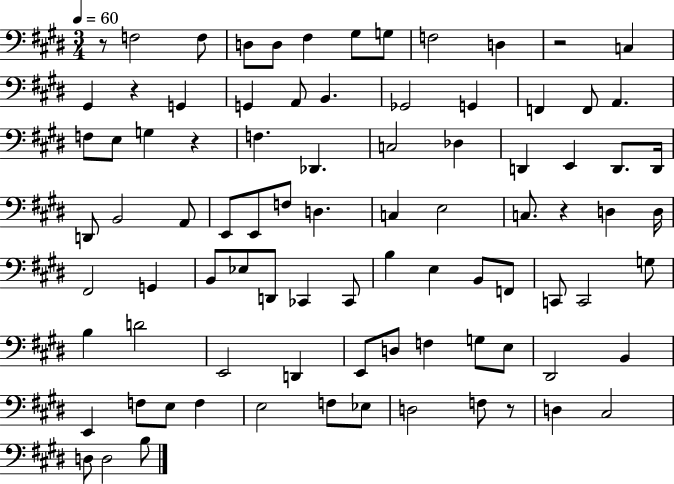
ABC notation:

X:1
T:
M:3/4
L:1/8
Q:1/4=60
K:E clef=bass
z =F,4 =F, | =D, =D, F,2 G, =G, | =F,4 =D,2 | z4 =C,2 |
G,,2 z2 =G,,2 | =G,,2 A,, B,,3 | _G,,4 =G,,2 | =F,,2 =F,, A,,3 |
=F, E, =G,2 z2 | =F,3 _D,,3 | =C,4 _D,2 | =D,,2 E,,2 =D,,3/2 =D,,/2 |
=D,, B,,4 A,, | E,, E,, =F, =D,3 | =C,2 E,4 | =C,3/2 z2 =D,2 =D,/2 |
F,,4 =G,,2 | B,, _E, =D,, _C,,2 _C,, | B,2 E,2 B,, =F,, | =C,, =C,,4 =G, |
B,2 =D4 | E,,4 =D,,2 | E,, =D, =F,2 =G, E, | D,,4 B,,2 |
E,,2 =F, E, =F,2 | E,4 =F, _E, | =D,4 =F, z | =D,2 C,4 |
=D, =D,4 B, |]